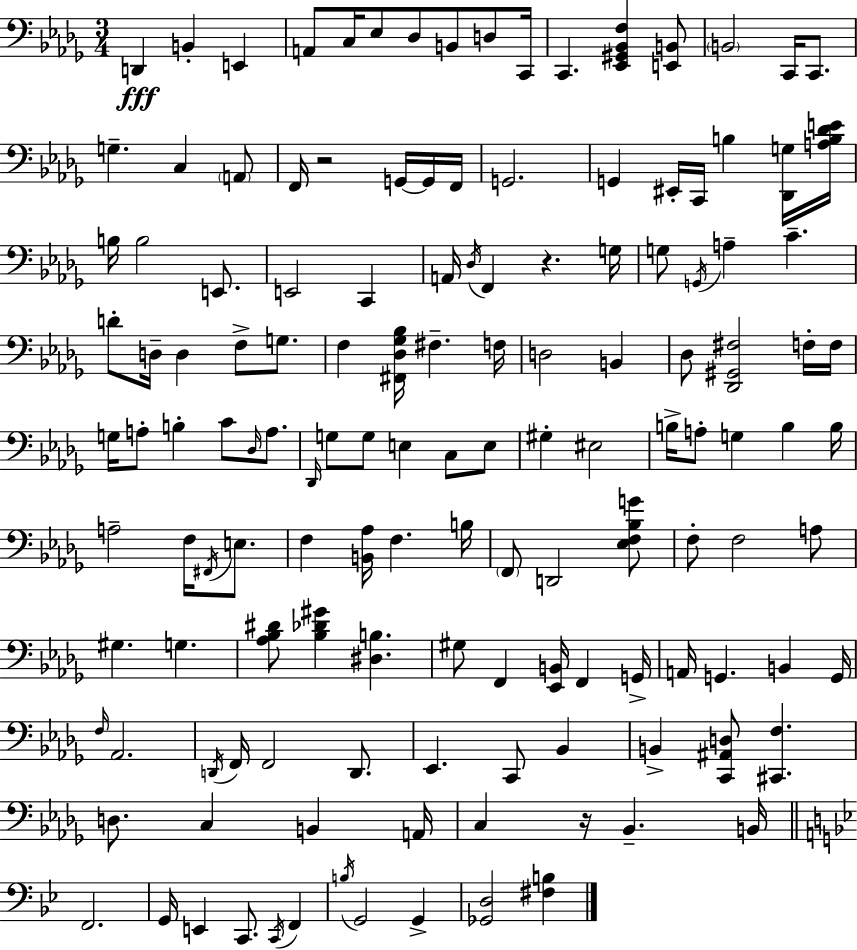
D2/q B2/q E2/q A2/e C3/s Eb3/e Db3/e B2/e D3/e C2/s C2/q. [Eb2,G#2,Bb2,F3]/q [E2,B2]/e B2/h C2/s C2/e. G3/q. C3/q A2/e F2/s R/h G2/s G2/s F2/s G2/h. G2/q E#2/s C2/s B3/q [Db2,G3]/s [A3,B3,Db4,E4]/s B3/s B3/h E2/e. E2/h C2/q A2/s {Db3/s} F2/q R/q. G3/s G3/e {G2/s} A3/q C4/q. D4/e D3/s D3/q F3/e G3/e. F3/q [F#2,Db3,Gb3,Bb3]/s F#3/q. F3/s D3/h B2/q Db3/e [Db2,G#2,F#3]/h F3/s F3/s G3/s A3/e B3/q C4/e {Db3/s} A3/e. {Db2/s} G3/e G3/e E3/q C3/e E3/e G#3/q E#3/h B3/s A3/e G3/q B3/q B3/s A3/h F3/s {F#2/s} E3/e. F3/q [B2,Ab3]/s F3/q. B3/s F2/e D2/h [Eb3,F3,Bb3,G4]/e F3/e F3/h A3/e G#3/q. G3/q. [Ab3,Bb3,D#4]/e [Bb3,Db4,G#4]/q [D#3,B3]/q. G#3/e F2/q [Eb2,B2]/s F2/q G2/s A2/s G2/q. B2/q G2/s {F3/s} Ab2/h. {D2/s} F2/s F2/h D2/e. Eb2/q. C2/e Bb2/q B2/q [C2,A#2,D3]/e [C#2,F3]/q. D3/e. C3/q B2/q A2/s C3/q R/s Bb2/q. B2/s F2/h. G2/s E2/q C2/e. {C2/s} F2/q {B3/s} G2/h G2/q [Gb2,D3]/h [F#3,B3]/q